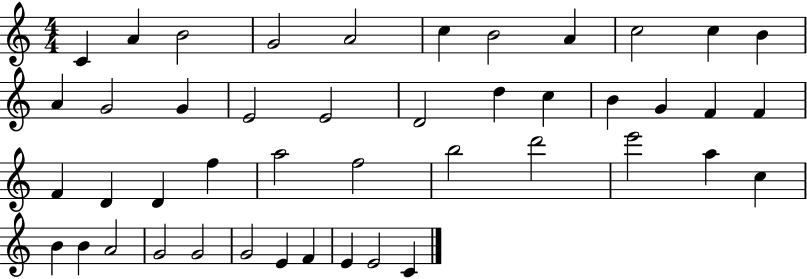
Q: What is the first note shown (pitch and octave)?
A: C4